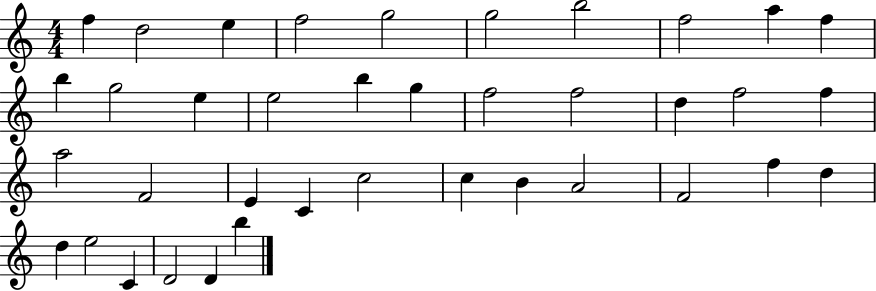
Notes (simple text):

F5/q D5/h E5/q F5/h G5/h G5/h B5/h F5/h A5/q F5/q B5/q G5/h E5/q E5/h B5/q G5/q F5/h F5/h D5/q F5/h F5/q A5/h F4/h E4/q C4/q C5/h C5/q B4/q A4/h F4/h F5/q D5/q D5/q E5/h C4/q D4/h D4/q B5/q